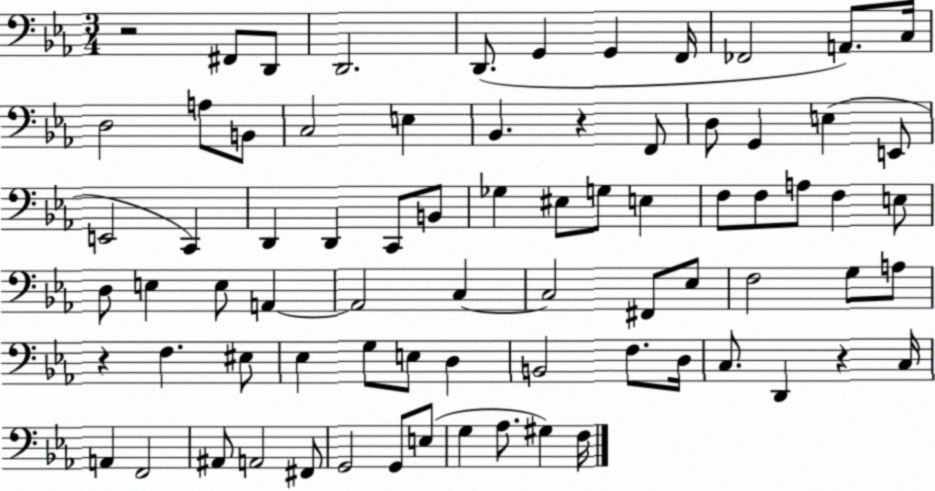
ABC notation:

X:1
T:
M:3/4
L:1/8
K:Eb clef=bass
z4 ^F,, D,, | D,,6 | (D,,3/2 G,,2 G,,2 F,,/2 | _F,,4 =A,,3/2) C,/2 |
D,4 =A, =B,, | C,4 =E,2 | B,,3 z2 F,, | D, G,,2 (=E,2 =E,, |
=E,,4 C,,2) | D,,2 D,,2 C,, =B,, | _G,2 ^E, =G, =E,2 | F, F, =A, F,2 =E, |
D, =E,2 =E, =A,,2- | =A,,4 C,2- | C,4 ^F,, E, | F,4 G, =A, |
z2 F,3 ^E, | E,2 G, =E, D,2 | =B,,4 F,3/2 D,/2 | C,3/2 D,,2 z2 C,/2 |
=A,,2 F,,4 | ^A,, =A,,4 ^F,, | G,,4 G,, (=E, | G,2 A,3/2 ^G,2) F,/2 |]